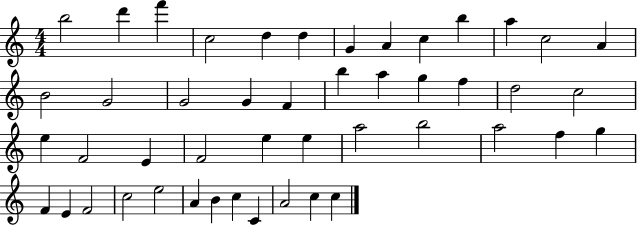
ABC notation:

X:1
T:
M:4/4
L:1/8
K:C
b4 d'2 f'2 | c4 d2 d2 | G2 A2 c2 b2 | a2 c4 A2 |
B4 G4 | G4 G2 F2 | b2 a2 g2 f2 | d4 c4 |
e2 F4 E2 | F4 e2 e2 | a4 b4 | a4 f2 g2 |
F2 E2 F4 | c4 e4 | A2 B2 c2 C2 | A4 c2 c2 |]